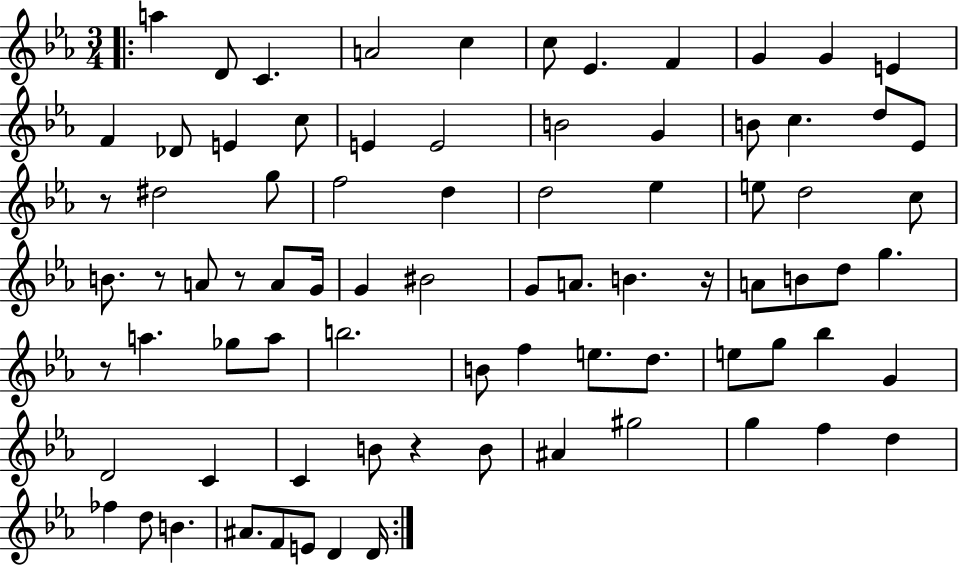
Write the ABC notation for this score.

X:1
T:
M:3/4
L:1/8
K:Eb
|: =a2 D C3 | =A4 c2 | c E3 F2 | G2 G2 =E2 |
F2 _D =E2 c | =E2 =E4 | =B4 G2 | =B c3 d E |
z ^d4 g | f4 d2 | d4 e2 | =e d4 c |
=B3/2 z =A z =A G/2 | G2 ^B4 | G =A3/2 =B3 z/2 | =A =B d g3 |
z =a3 _g =a | =b6 | =B f2 =e3/2 d3/2 | =e g b2 G2 |
D4 C2 | C2 =B z2 =B | ^A2 ^g4 | g2 f2 d2 |
_f2 d =B3 | ^A3/2 F =E D2 D/2 :|